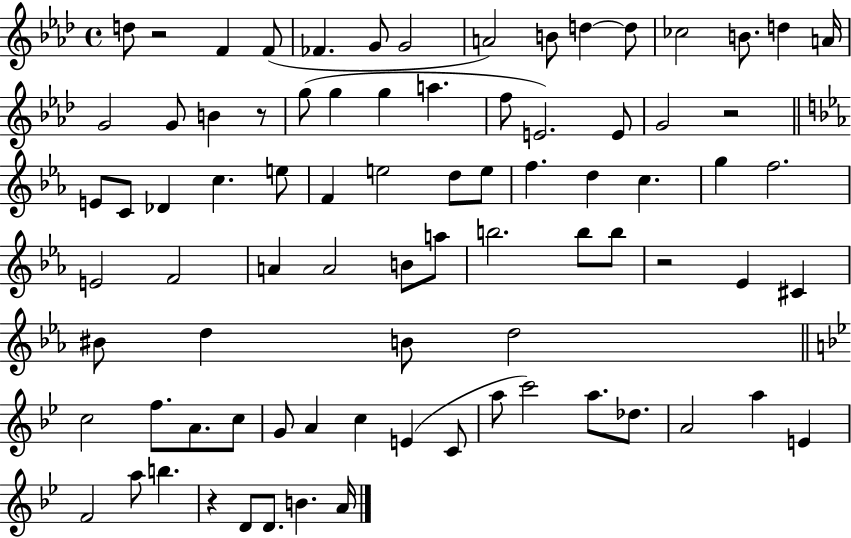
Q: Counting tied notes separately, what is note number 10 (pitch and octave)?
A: D5